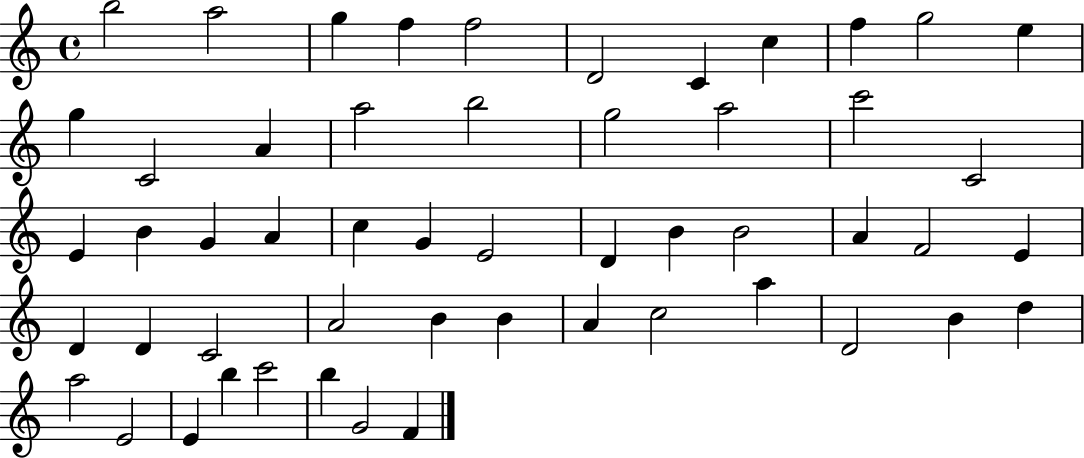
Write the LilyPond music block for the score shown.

{
  \clef treble
  \time 4/4
  \defaultTimeSignature
  \key c \major
  b''2 a''2 | g''4 f''4 f''2 | d'2 c'4 c''4 | f''4 g''2 e''4 | \break g''4 c'2 a'4 | a''2 b''2 | g''2 a''2 | c'''2 c'2 | \break e'4 b'4 g'4 a'4 | c''4 g'4 e'2 | d'4 b'4 b'2 | a'4 f'2 e'4 | \break d'4 d'4 c'2 | a'2 b'4 b'4 | a'4 c''2 a''4 | d'2 b'4 d''4 | \break a''2 e'2 | e'4 b''4 c'''2 | b''4 g'2 f'4 | \bar "|."
}